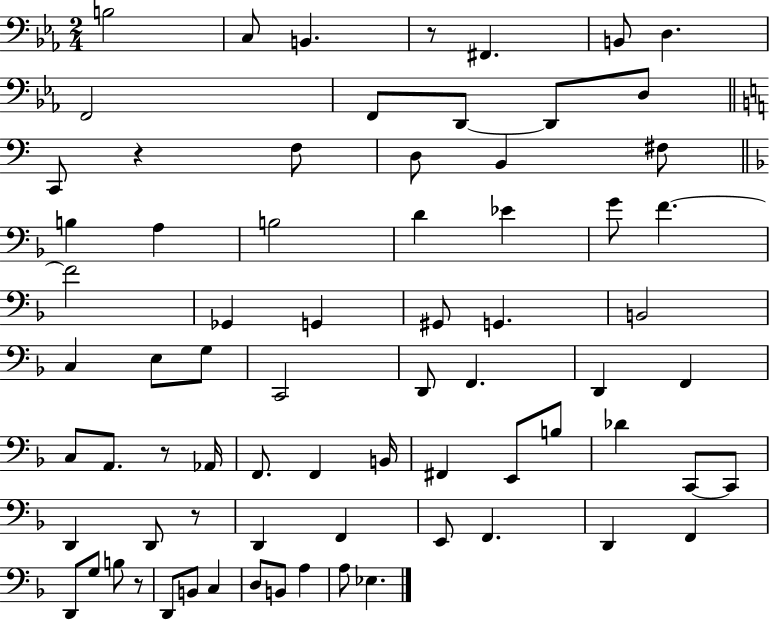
B3/h C3/e B2/q. R/e F#2/q. B2/e D3/q. F2/h F2/e D2/e D2/e D3/e C2/e R/q F3/e D3/e B2/q F#3/e B3/q A3/q B3/h D4/q Eb4/q G4/e F4/q. F4/h Gb2/q G2/q G#2/e G2/q. B2/h C3/q E3/e G3/e C2/h D2/e F2/q. D2/q F2/q C3/e A2/e. R/e Ab2/s F2/e. F2/q B2/s F#2/q E2/e B3/e Db4/q C2/e C2/e D2/q D2/e R/e D2/q F2/q E2/e F2/q. D2/q F2/q D2/e G3/e B3/e R/e D2/e B2/e C3/q D3/e B2/e A3/q A3/e Eb3/q.